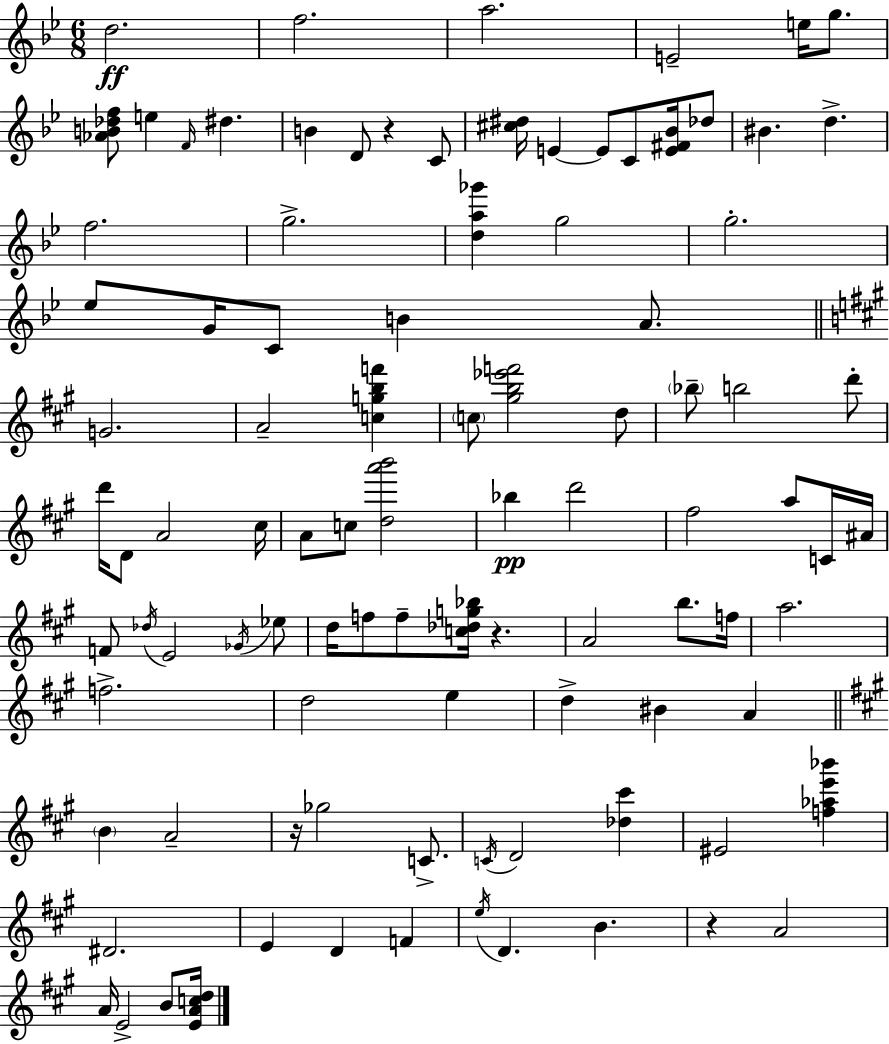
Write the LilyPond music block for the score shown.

{
  \clef treble
  \numericTimeSignature
  \time 6/8
  \key g \minor
  d''2.\ff | f''2. | a''2. | e'2-- e''16 g''8. | \break <aes' b' des'' f''>8 e''4 \grace { f'16 } dis''4. | b'4 d'8 r4 c'8 | <cis'' dis''>16 e'4~ e'8 c'8 <e' fis' bes'>16 des''8 | bis'4. d''4.-> | \break f''2. | g''2.-> | <d'' a'' ges'''>4 g''2 | g''2.-. | \break ees''8 g'16 c'8 b'4 a'8. | \bar "||" \break \key a \major g'2. | a'2-- <c'' g'' b'' f'''>4 | \parenthesize c''8 <gis'' b'' ees''' f'''>2 d''8 | \parenthesize bes''8-- b''2 d'''8-. | \break d'''16 d'8 a'2 cis''16 | a'8 c''8 <d'' a''' b'''>2 | bes''4\pp d'''2 | fis''2 a''8 c'16 ais'16 | \break f'8 \acciaccatura { des''16 } e'2 \acciaccatura { ges'16 } ees''8 | d''16 f''8 f''8-- <c'' des'' g'' bes''>16 r4. | a'2 b''8. f''16 | a''2. | \break f''2.-> | d''2 e''4 | d''4-> bis'4 a'4 | \bar "||" \break \key a \major \parenthesize b'4 a'2-- | r16 ges''2 c'8.-> | \acciaccatura { c'16 } d'2 <des'' cis'''>4 | eis'2 <f'' aes'' e''' bes'''>4 | \break dis'2. | e'4 d'4 f'4 | \acciaccatura { e''16 } d'4. b'4. | r4 a'2 | \break a'16 e'2-> b'8 <e' a' c'' d''>16 | \bar "|."
}